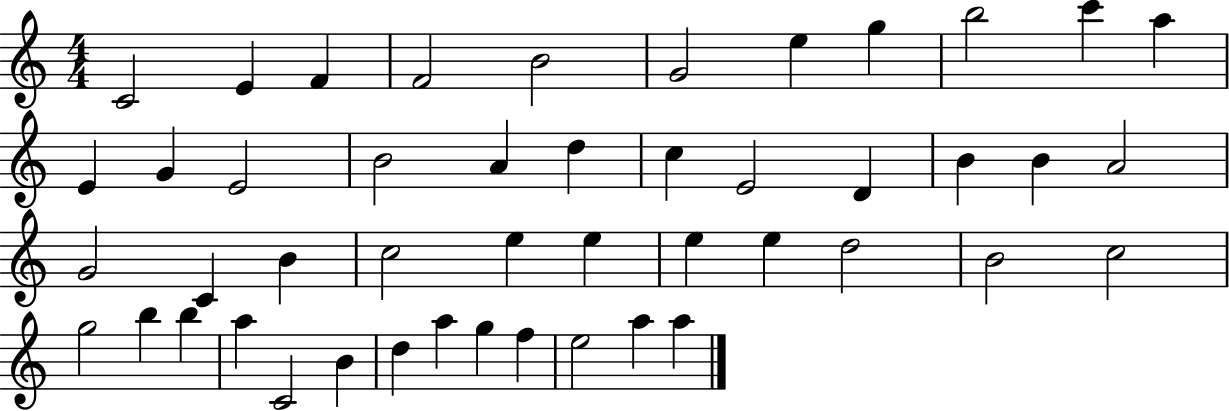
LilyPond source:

{
  \clef treble
  \numericTimeSignature
  \time 4/4
  \key c \major
  c'2 e'4 f'4 | f'2 b'2 | g'2 e''4 g''4 | b''2 c'''4 a''4 | \break e'4 g'4 e'2 | b'2 a'4 d''4 | c''4 e'2 d'4 | b'4 b'4 a'2 | \break g'2 c'4 b'4 | c''2 e''4 e''4 | e''4 e''4 d''2 | b'2 c''2 | \break g''2 b''4 b''4 | a''4 c'2 b'4 | d''4 a''4 g''4 f''4 | e''2 a''4 a''4 | \break \bar "|."
}